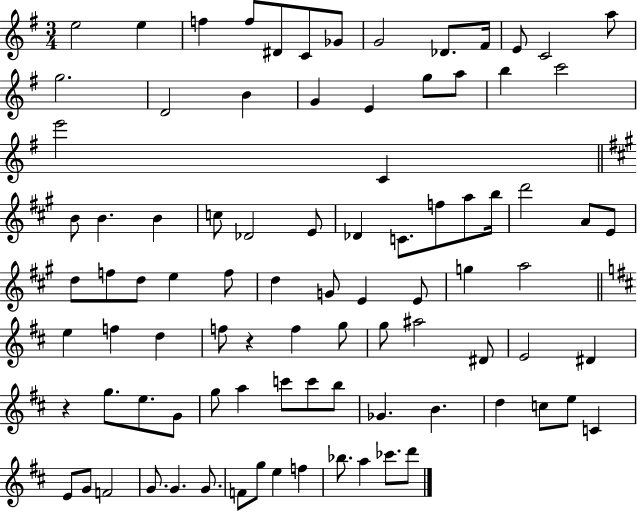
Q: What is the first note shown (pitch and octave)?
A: E5